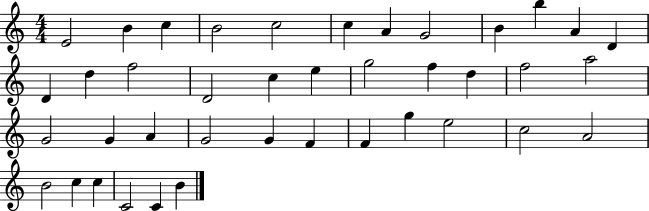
X:1
T:
M:4/4
L:1/8
K:C
E4 B2 c2 | B4 c4 | c2 A2 G4 | B2 b2 A2 D2 |
D2 d2 f4 | D4 c2 e2 | g4 f2 d2 | f4 a4 |
G4 G2 A2 | G4 G2 F2 | F2 g2 e4 | c4 A4 |
B4 c2 c2 | C4 C2 B2 |]